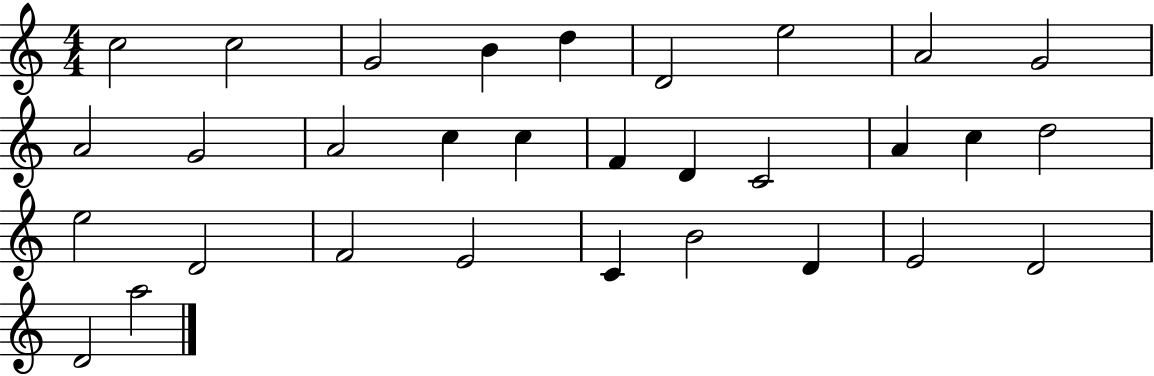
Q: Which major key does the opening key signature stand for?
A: C major